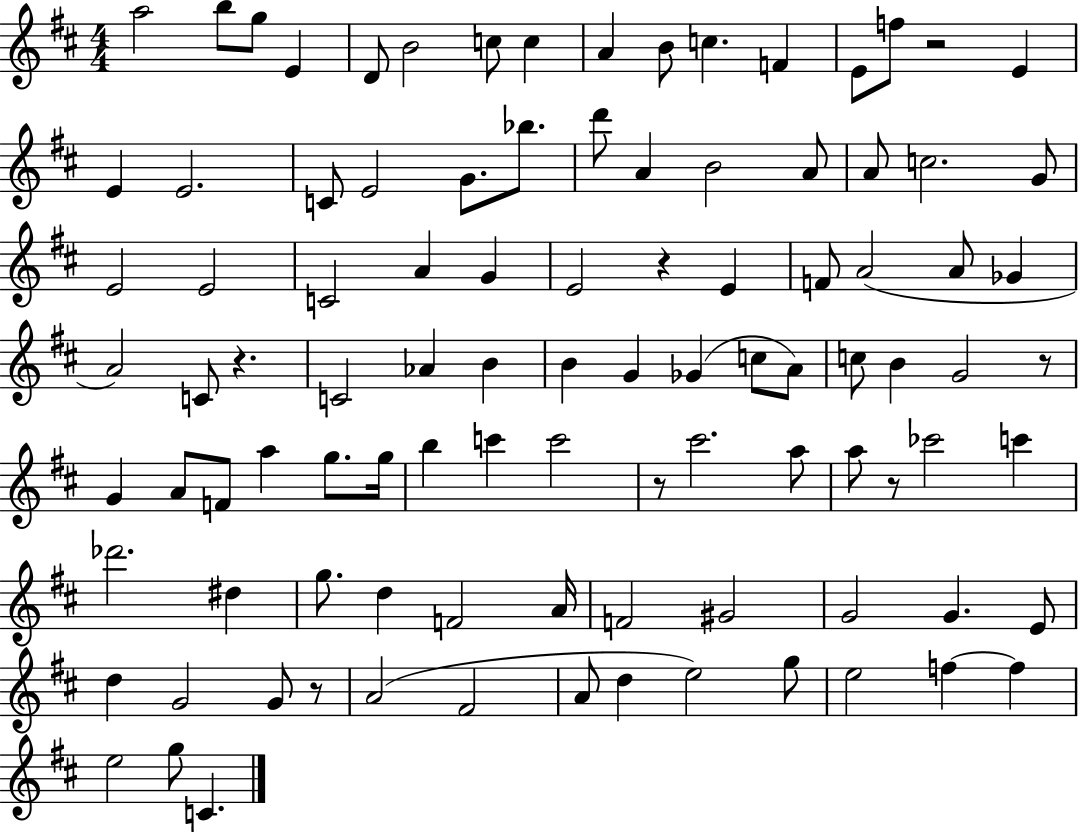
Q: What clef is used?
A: treble